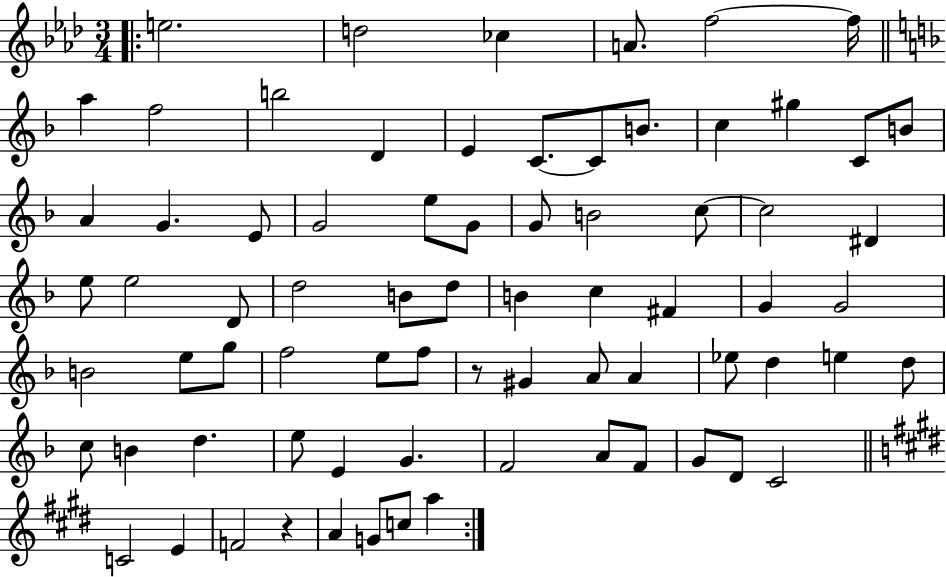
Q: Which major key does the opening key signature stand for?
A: Ab major